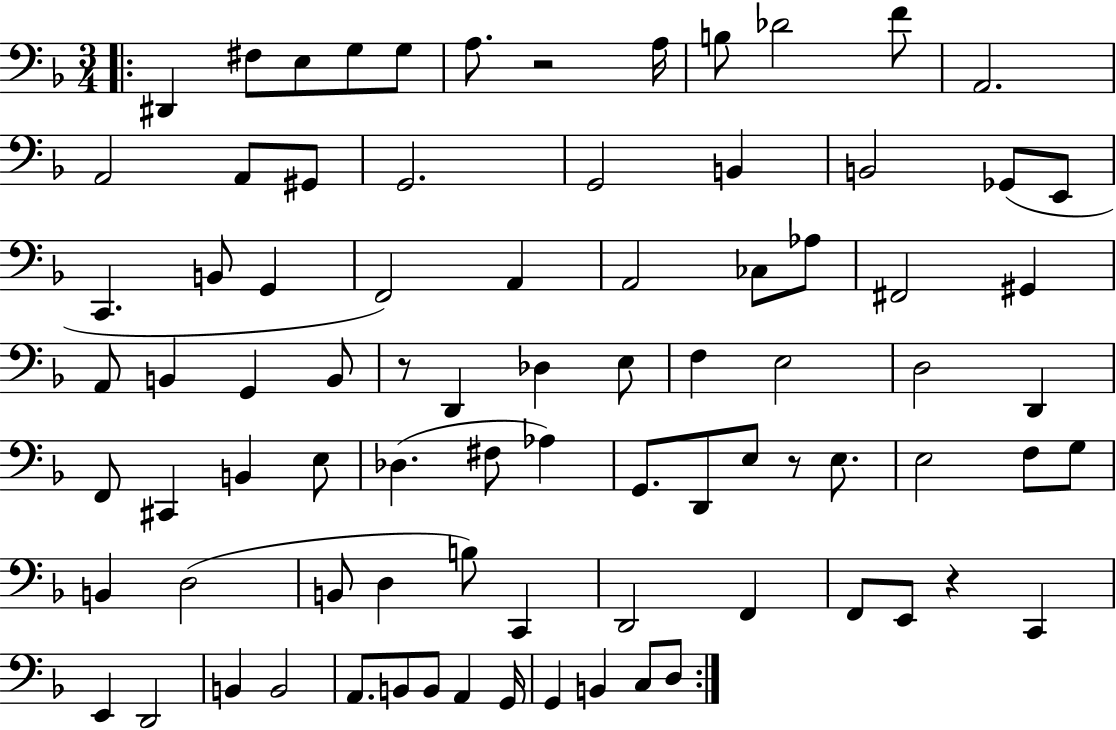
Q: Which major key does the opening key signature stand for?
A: F major